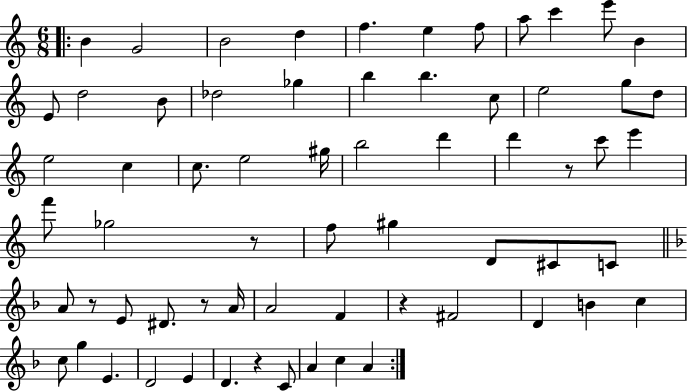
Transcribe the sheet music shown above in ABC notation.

X:1
T:
M:6/8
L:1/8
K:C
|: B2 G4 | B4 d2 | f3 e2 f | a c'2 e' B2 |
E d4 B | _d4 _g2 | b2 b3 c | e4 g d |
e4 c2 | c3/2 e4 ^g/2 | b4 d'2 | d'2 z c' e'2 |
f' _g4 z | f ^g2 D ^C =C ||
K:Dm
A z E ^D3/2 z A/2 | A4 F2 | z2 ^F4 | D2 =B2 c2 |
c g2 E3 | D4 E2 | D3 z2 C | A2 c2 A2 :|